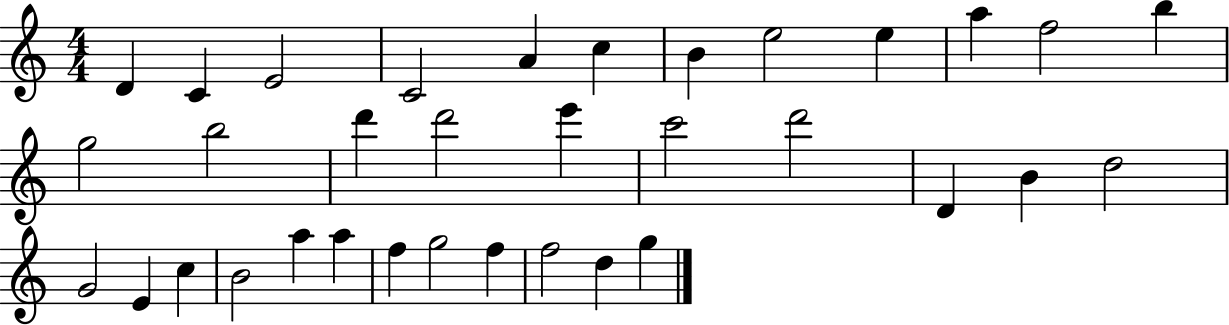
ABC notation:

X:1
T:
M:4/4
L:1/8
K:C
D2 C2 E4 | C4 A2 c2 | B2 e4 e2 | a2 f4 b2 |
g4 b4 | d'2 d'4 e'2 | c'4 d'4 | D2 B2 d4 |
G4 E2 c2 | B4 a2 a2 | f2 g4 f2 | f4 d2 g2 |]